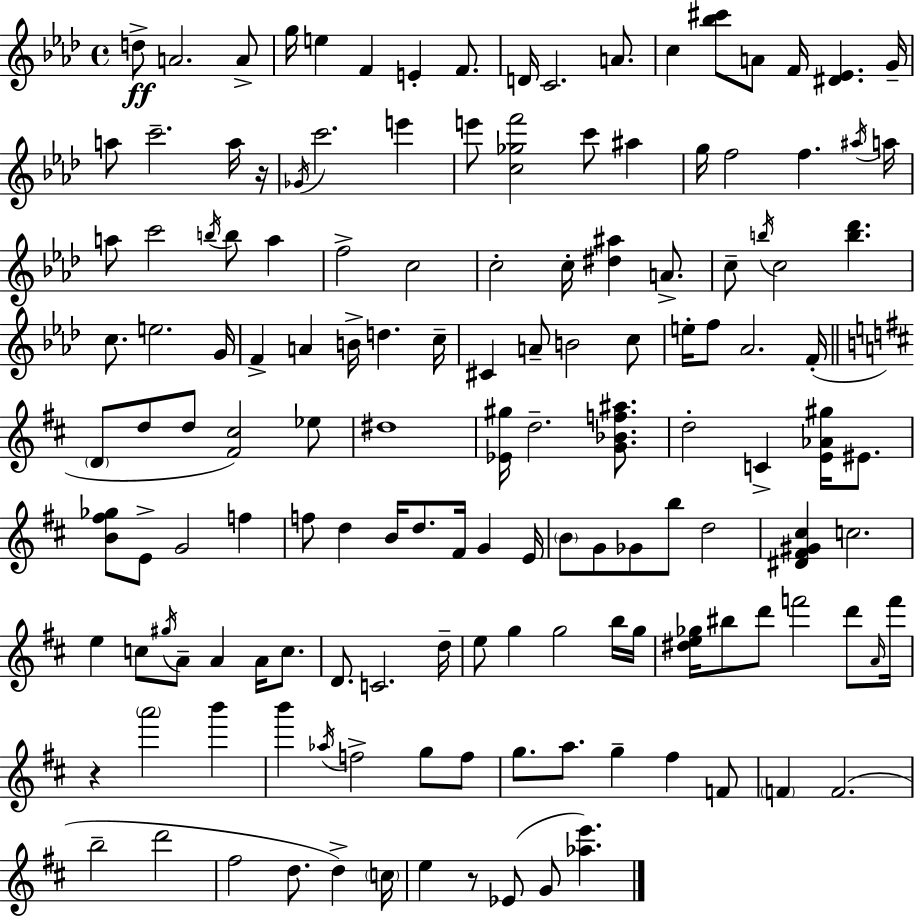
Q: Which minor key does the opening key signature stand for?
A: F minor